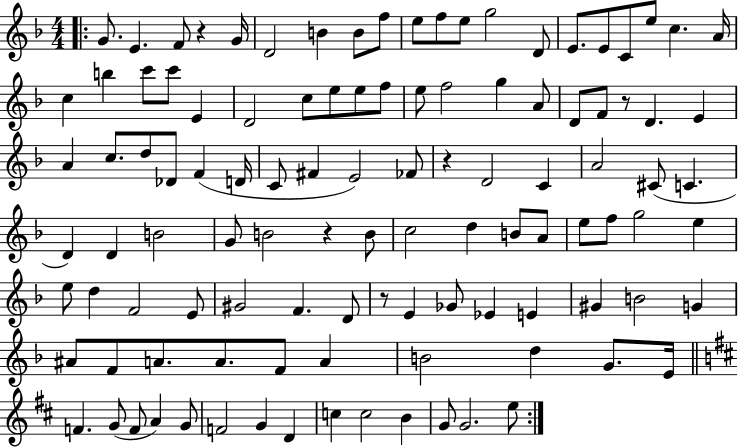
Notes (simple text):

G4/e. E4/q. F4/e R/q G4/s D4/h B4/q B4/e F5/e E5/e F5/e E5/e G5/h D4/e E4/e. E4/e C4/e E5/e C5/q. A4/s C5/q B5/q C6/e C6/e E4/q D4/h C5/e E5/e E5/e F5/e E5/e F5/h G5/q A4/e D4/e F4/e R/e D4/q. E4/q A4/q C5/e. D5/e Db4/e F4/q D4/s C4/e F#4/q E4/h Fb4/e R/q D4/h C4/q A4/h C#4/e C4/q. D4/q D4/q B4/h G4/e B4/h R/q B4/e C5/h D5/q B4/e A4/e E5/e F5/e G5/h E5/q E5/e D5/q F4/h E4/e G#4/h F4/q. D4/e R/e E4/q Gb4/e Eb4/q E4/q G#4/q B4/h G4/q A#4/e F4/e A4/e. A4/e. F4/e A4/q B4/h D5/q G4/e. E4/s F4/q. G4/e F4/e A4/q G4/e F4/h G4/q D4/q C5/q C5/h B4/q G4/e G4/h. E5/e